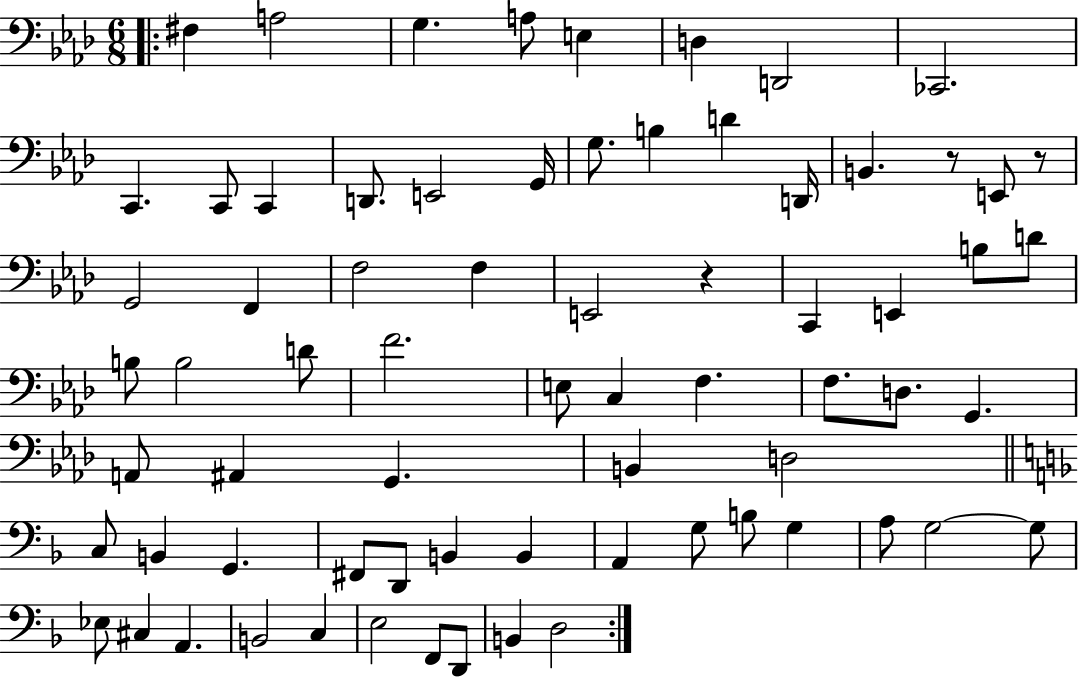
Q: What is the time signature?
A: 6/8